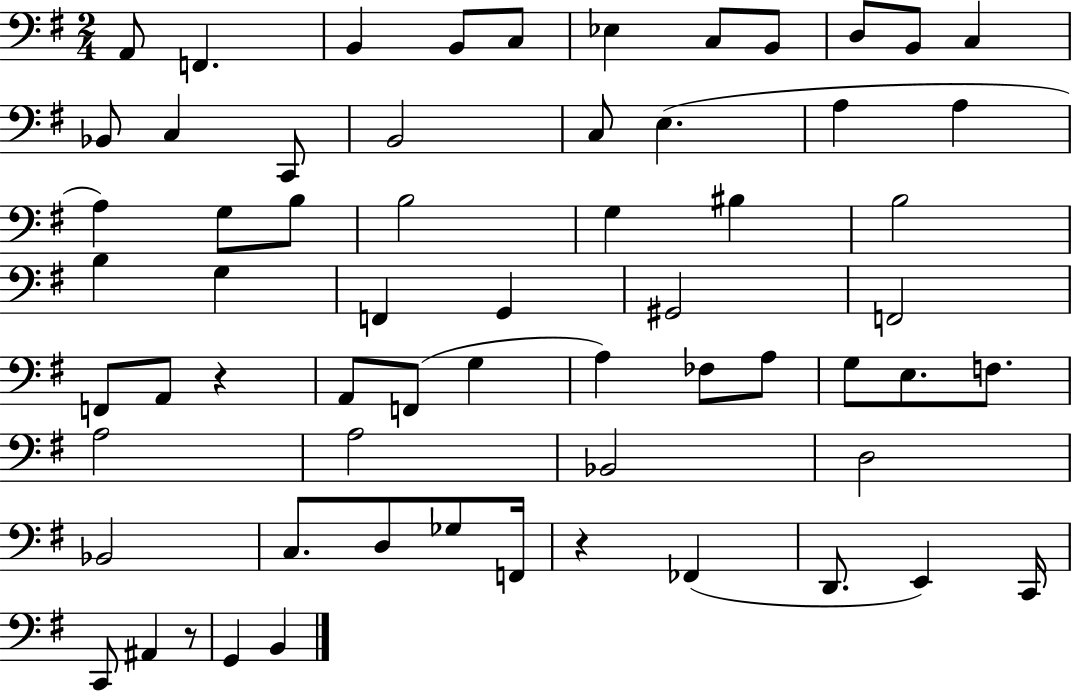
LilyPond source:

{
  \clef bass
  \numericTimeSignature
  \time 2/4
  \key g \major
  a,8 f,4. | b,4 b,8 c8 | ees4 c8 b,8 | d8 b,8 c4 | \break bes,8 c4 c,8 | b,2 | c8 e4.( | a4 a4 | \break a4) g8 b8 | b2 | g4 bis4 | b2 | \break b4 g4 | f,4 g,4 | gis,2 | f,2 | \break f,8 a,8 r4 | a,8 f,8( g4 | a4) fes8 a8 | g8 e8. f8. | \break a2 | a2 | bes,2 | d2 | \break bes,2 | c8. d8 ges8 f,16 | r4 fes,4( | d,8. e,4) c,16 | \break c,8 ais,4 r8 | g,4 b,4 | \bar "|."
}